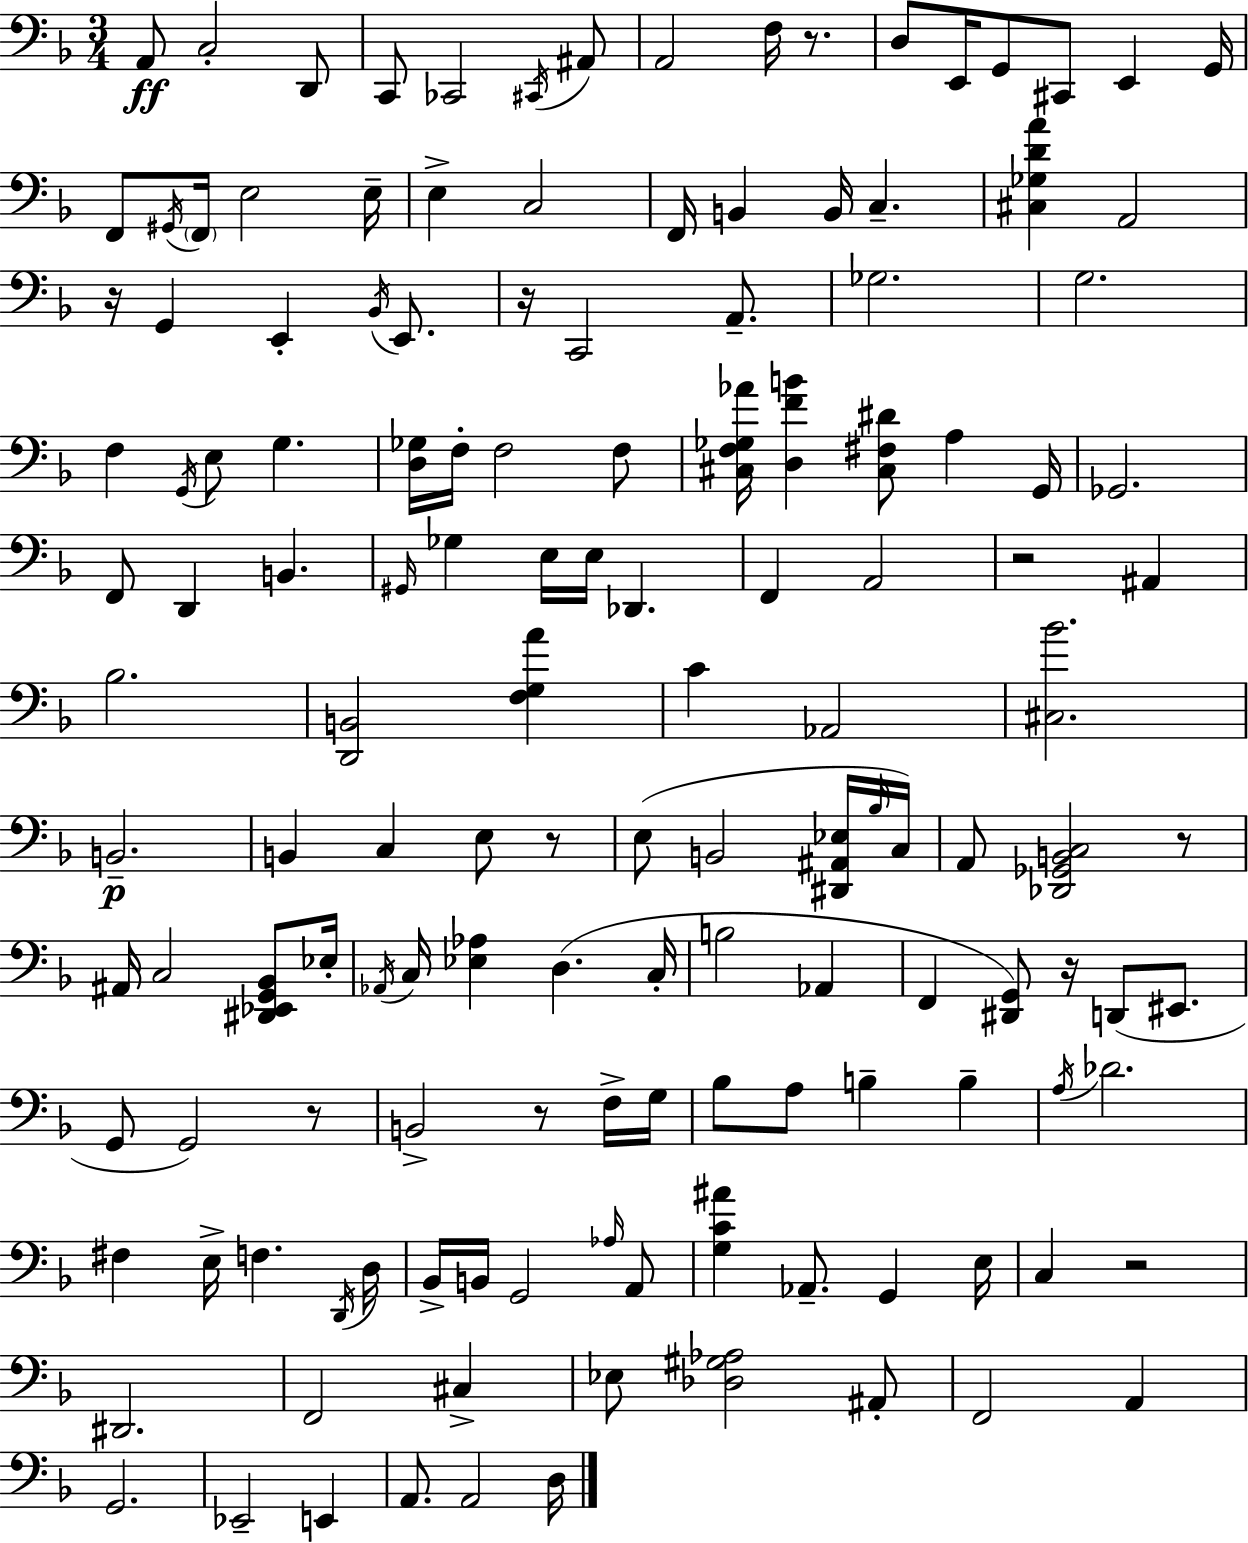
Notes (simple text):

A2/e C3/h D2/e C2/e Cb2/h {C#2/s} A#2/e A2/h F3/s R/e. D3/e E2/s G2/e C#2/e E2/q G2/s F2/e {G#2/s} F2/s E3/h E3/s E3/q C3/h F2/s B2/q B2/s C3/q. [C#3,Gb3,D4,A4]/q A2/h R/s G2/q E2/q {Bb2/s} E2/e. R/s C2/h A2/e. Gb3/h. G3/h. F3/q {G2/s} E3/e G3/q. [D3,Gb3]/s F3/s F3/h F3/e [C#3,F3,Gb3,Ab4]/s [D3,F4,B4]/q [C#3,F#3,D#4]/e A3/q G2/s Gb2/h. F2/e D2/q B2/q. {G#2/s} Gb3/q E3/s E3/s Db2/q. F2/q A2/h R/h A#2/q Bb3/h. [D2,B2]/h [F3,G3,A4]/q C4/q Ab2/h [C#3,Bb4]/h. B2/h. B2/q C3/q E3/e R/e E3/e B2/h [D#2,A#2,Eb3]/s {Bb3/s} C3/s A2/e [Db2,Gb2,B2,C3]/h R/e A#2/s C3/h [D#2,Eb2,G2,Bb2]/e Eb3/s {Ab2/s} C3/s [Eb3,Ab3]/q D3/q. C3/s B3/h Ab2/q F2/q [D#2,G2]/e R/s D2/e E#2/e. G2/e G2/h R/e B2/h R/e F3/s G3/s Bb3/e A3/e B3/q B3/q {A3/s} Db4/h. F#3/q E3/s F3/q. {D2/s} D3/s Bb2/s B2/s G2/h {Ab3/s} A2/e [G3,C4,A#4]/q Ab2/e. G2/q E3/s C3/q R/h D#2/h. F2/h C#3/q Eb3/e [Db3,G#3,Ab3]/h A#2/e F2/h A2/q G2/h. Eb2/h E2/q A2/e. A2/h D3/s